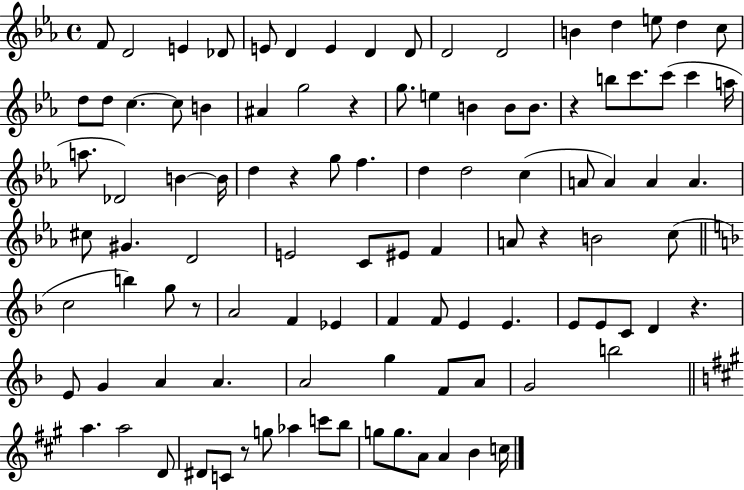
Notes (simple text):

F4/e D4/h E4/q Db4/e E4/e D4/q E4/q D4/q D4/e D4/h D4/h B4/q D5/q E5/e D5/q C5/e D5/e D5/e C5/q. C5/e B4/q A#4/q G5/h R/q G5/e. E5/q B4/q B4/e B4/e. R/q B5/e C6/e. C6/e C6/q A5/s A5/e. Db4/h B4/q B4/s D5/q R/q G5/e F5/q. D5/q D5/h C5/q A4/e A4/q A4/q A4/q. C#5/e G#4/q. D4/h E4/h C4/e E#4/e F4/q A4/e R/q B4/h C5/e C5/h B5/q G5/e R/e A4/h F4/q Eb4/q F4/q F4/e E4/q E4/q. E4/e E4/e C4/e D4/q R/q. E4/e G4/q A4/q A4/q. A4/h G5/q F4/e A4/e G4/h B5/h A5/q. A5/h D4/e D#4/e C4/e R/e G5/e Ab5/q C6/e B5/e G5/e G5/e. A4/e A4/q B4/q C5/s